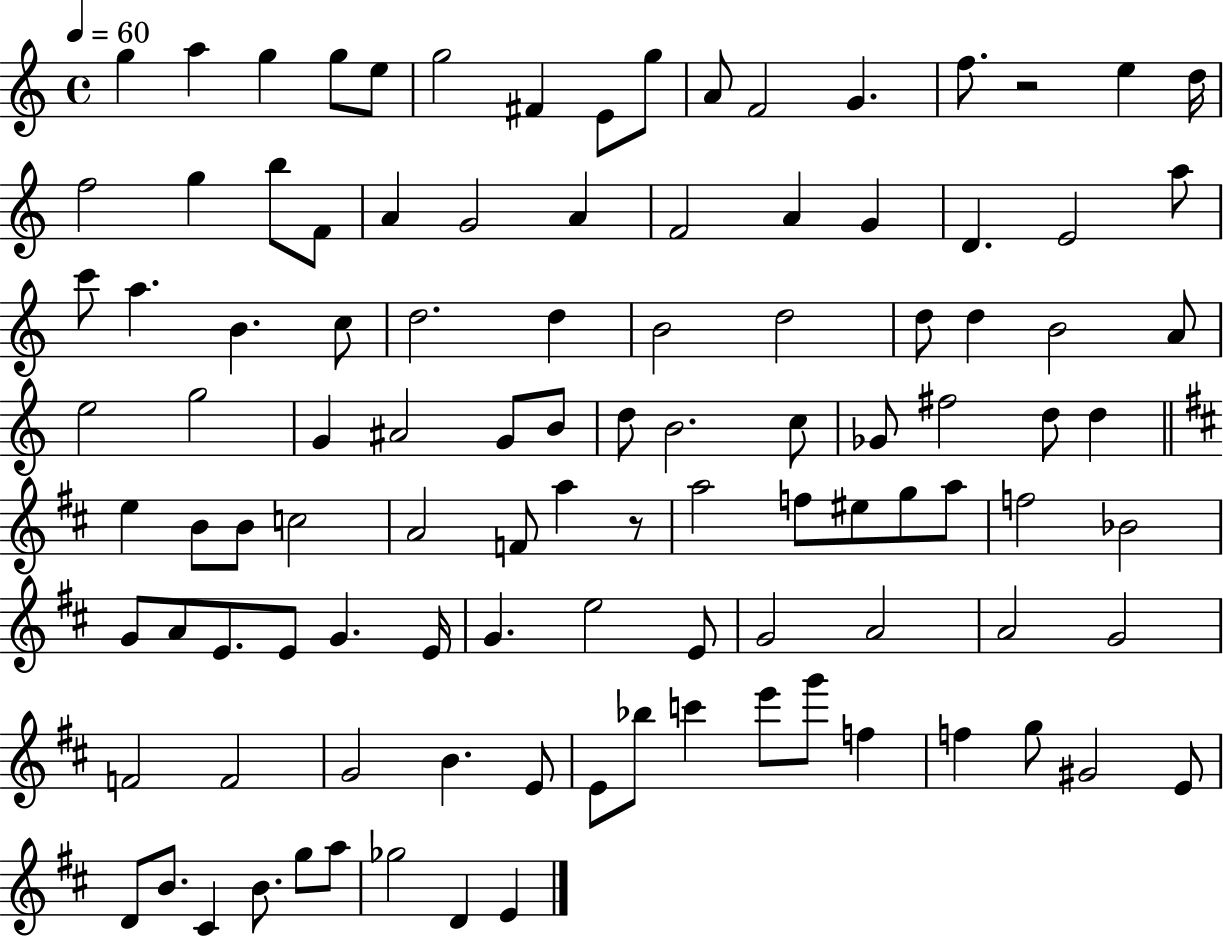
{
  \clef treble
  \time 4/4
  \defaultTimeSignature
  \key c \major
  \tempo 4 = 60
  g''4 a''4 g''4 g''8 e''8 | g''2 fis'4 e'8 g''8 | a'8 f'2 g'4. | f''8. r2 e''4 d''16 | \break f''2 g''4 b''8 f'8 | a'4 g'2 a'4 | f'2 a'4 g'4 | d'4. e'2 a''8 | \break c'''8 a''4. b'4. c''8 | d''2. d''4 | b'2 d''2 | d''8 d''4 b'2 a'8 | \break e''2 g''2 | g'4 ais'2 g'8 b'8 | d''8 b'2. c''8 | ges'8 fis''2 d''8 d''4 | \break \bar "||" \break \key d \major e''4 b'8 b'8 c''2 | a'2 f'8 a''4 r8 | a''2 f''8 eis''8 g''8 a''8 | f''2 bes'2 | \break g'8 a'8 e'8. e'8 g'4. e'16 | g'4. e''2 e'8 | g'2 a'2 | a'2 g'2 | \break f'2 f'2 | g'2 b'4. e'8 | e'8 bes''8 c'''4 e'''8 g'''8 f''4 | f''4 g''8 gis'2 e'8 | \break d'8 b'8. cis'4 b'8. g''8 a''8 | ges''2 d'4 e'4 | \bar "|."
}